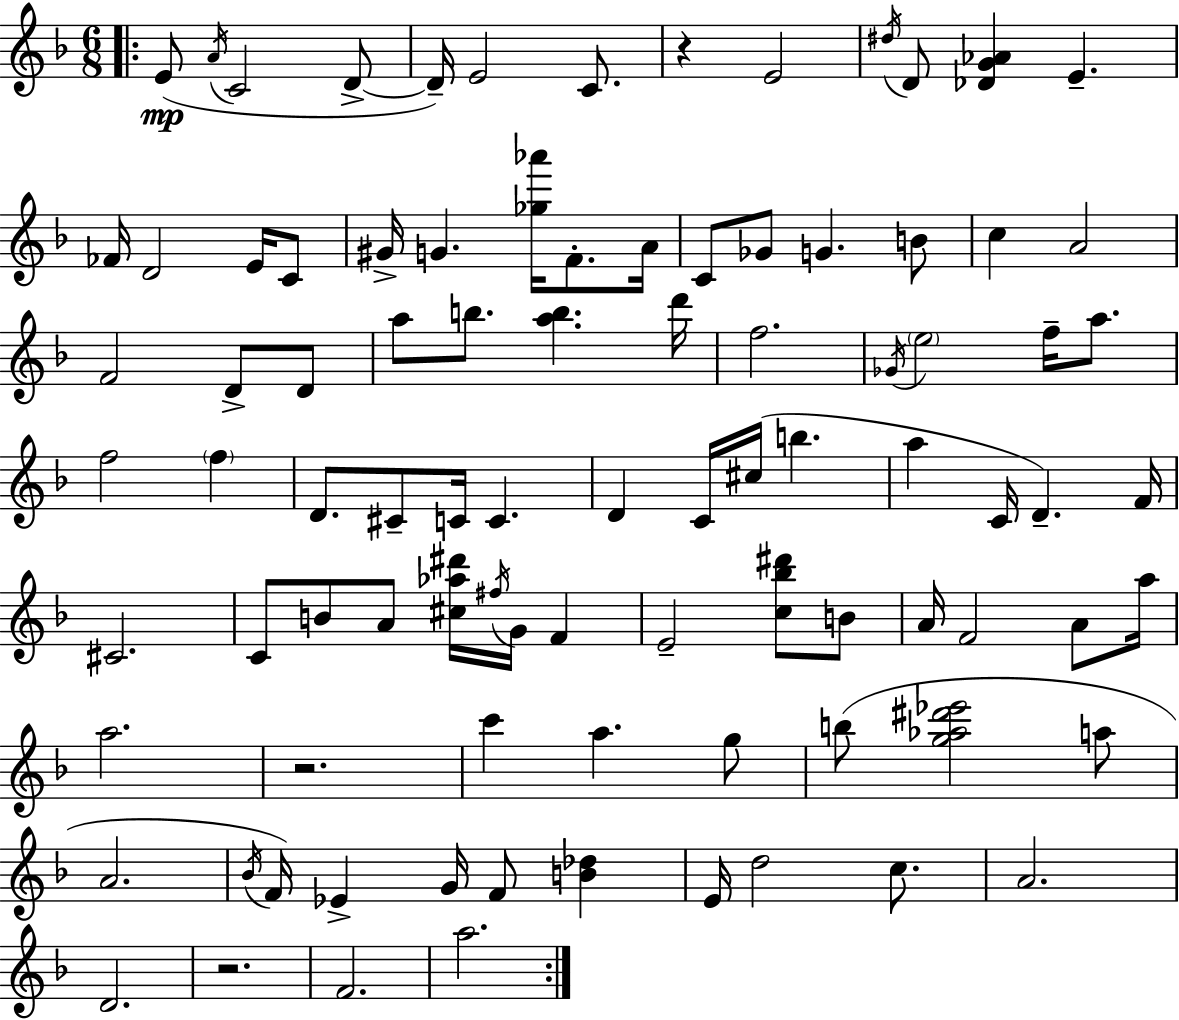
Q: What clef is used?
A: treble